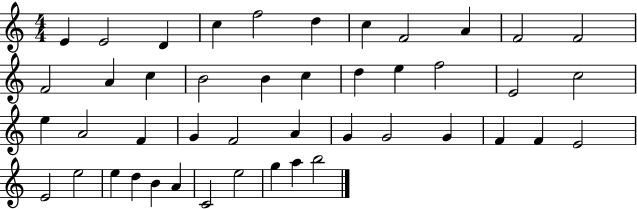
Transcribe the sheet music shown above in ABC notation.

X:1
T:
M:4/4
L:1/8
K:C
E2 E4 D2 | c2 f4 d2 | c2 F4 A2 | F4 F4 |
F4 A2 c2 | B4 B2 c2 | d2 e2 f4 | E4 c4 |
e2 A4 F2 | G2 F4 A2 | G2 G4 G2 | F2 F2 E4 |
E4 e4 | e2 d2 B2 A2 | C4 e4 | g2 a2 b4 |]